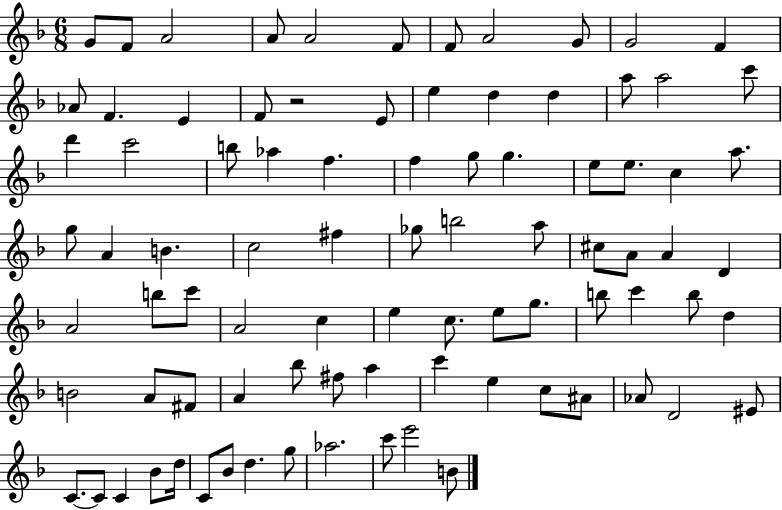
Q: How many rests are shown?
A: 1